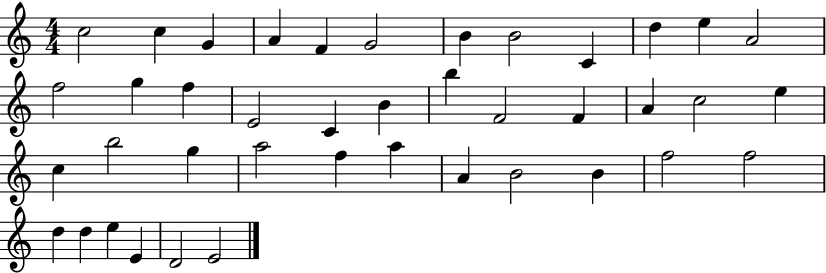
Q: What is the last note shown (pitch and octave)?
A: E4